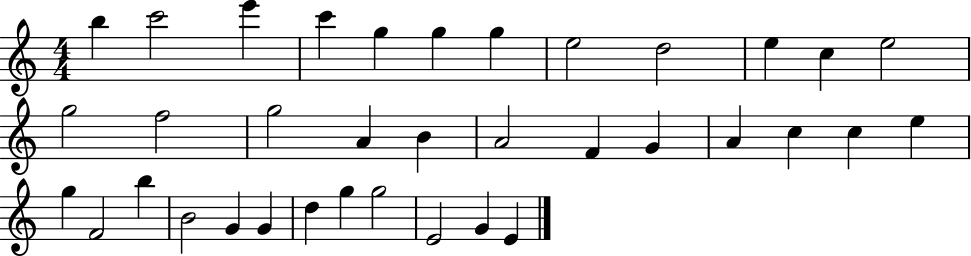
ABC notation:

X:1
T:
M:4/4
L:1/8
K:C
b2 c'4 e'2 | c'2 g2 g2 g2 | e4 d4 | e2 c2 e4 |
g4 f4 | g4 A2 B2 | A4 F2 G2 | A2 c2 c2 e2 |
g2 F4 b2 | B4 G2 G2 | d2 g2 g4 | E4 G2 E2 |]